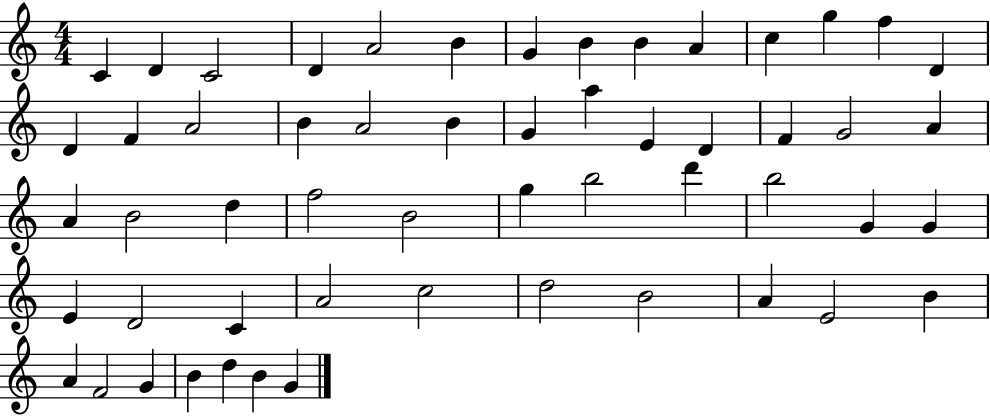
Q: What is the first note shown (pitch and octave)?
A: C4